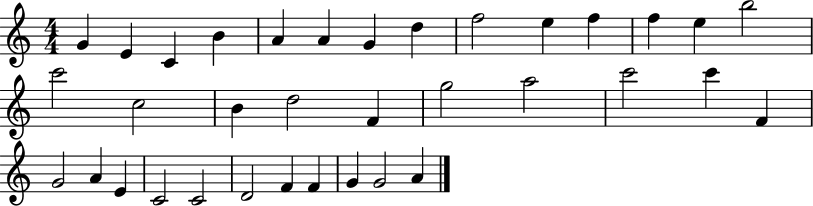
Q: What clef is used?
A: treble